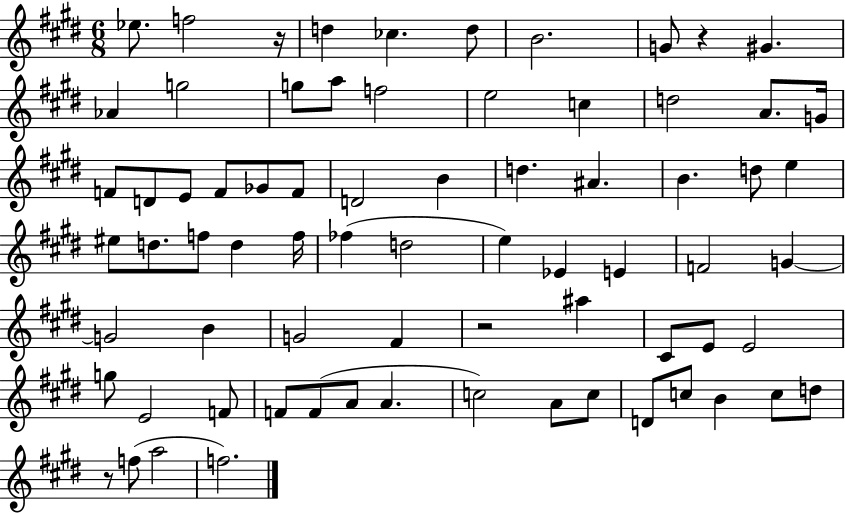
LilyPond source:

{
  \clef treble
  \numericTimeSignature
  \time 6/8
  \key e \major
  ees''8. f''2 r16 | d''4 ces''4. d''8 | b'2. | g'8 r4 gis'4. | \break aes'4 g''2 | g''8 a''8 f''2 | e''2 c''4 | d''2 a'8. g'16 | \break f'8 d'8 e'8 f'8 ges'8 f'8 | d'2 b'4 | d''4. ais'4. | b'4. d''8 e''4 | \break eis''8 d''8. f''8 d''4 f''16 | fes''4( d''2 | e''4) ees'4 e'4 | f'2 g'4~ | \break g'2 b'4 | g'2 fis'4 | r2 ais''4 | cis'8 e'8 e'2 | \break g''8 e'2 f'8 | f'8 f'8( a'8 a'4. | c''2) a'8 c''8 | d'8 c''8 b'4 c''8 d''8 | \break r8 f''8( a''2 | f''2.) | \bar "|."
}